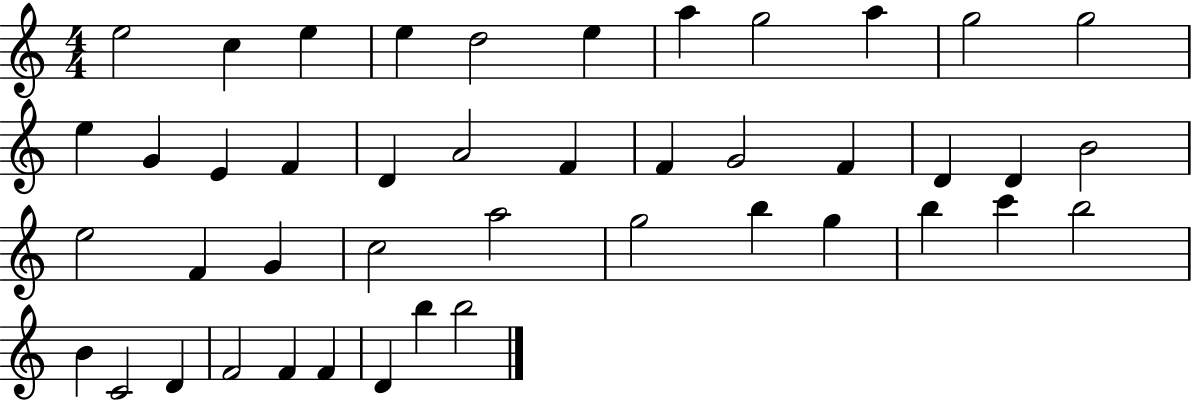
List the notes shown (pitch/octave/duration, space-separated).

E5/h C5/q E5/q E5/q D5/h E5/q A5/q G5/h A5/q G5/h G5/h E5/q G4/q E4/q F4/q D4/q A4/h F4/q F4/q G4/h F4/q D4/q D4/q B4/h E5/h F4/q G4/q C5/h A5/h G5/h B5/q G5/q B5/q C6/q B5/h B4/q C4/h D4/q F4/h F4/q F4/q D4/q B5/q B5/h